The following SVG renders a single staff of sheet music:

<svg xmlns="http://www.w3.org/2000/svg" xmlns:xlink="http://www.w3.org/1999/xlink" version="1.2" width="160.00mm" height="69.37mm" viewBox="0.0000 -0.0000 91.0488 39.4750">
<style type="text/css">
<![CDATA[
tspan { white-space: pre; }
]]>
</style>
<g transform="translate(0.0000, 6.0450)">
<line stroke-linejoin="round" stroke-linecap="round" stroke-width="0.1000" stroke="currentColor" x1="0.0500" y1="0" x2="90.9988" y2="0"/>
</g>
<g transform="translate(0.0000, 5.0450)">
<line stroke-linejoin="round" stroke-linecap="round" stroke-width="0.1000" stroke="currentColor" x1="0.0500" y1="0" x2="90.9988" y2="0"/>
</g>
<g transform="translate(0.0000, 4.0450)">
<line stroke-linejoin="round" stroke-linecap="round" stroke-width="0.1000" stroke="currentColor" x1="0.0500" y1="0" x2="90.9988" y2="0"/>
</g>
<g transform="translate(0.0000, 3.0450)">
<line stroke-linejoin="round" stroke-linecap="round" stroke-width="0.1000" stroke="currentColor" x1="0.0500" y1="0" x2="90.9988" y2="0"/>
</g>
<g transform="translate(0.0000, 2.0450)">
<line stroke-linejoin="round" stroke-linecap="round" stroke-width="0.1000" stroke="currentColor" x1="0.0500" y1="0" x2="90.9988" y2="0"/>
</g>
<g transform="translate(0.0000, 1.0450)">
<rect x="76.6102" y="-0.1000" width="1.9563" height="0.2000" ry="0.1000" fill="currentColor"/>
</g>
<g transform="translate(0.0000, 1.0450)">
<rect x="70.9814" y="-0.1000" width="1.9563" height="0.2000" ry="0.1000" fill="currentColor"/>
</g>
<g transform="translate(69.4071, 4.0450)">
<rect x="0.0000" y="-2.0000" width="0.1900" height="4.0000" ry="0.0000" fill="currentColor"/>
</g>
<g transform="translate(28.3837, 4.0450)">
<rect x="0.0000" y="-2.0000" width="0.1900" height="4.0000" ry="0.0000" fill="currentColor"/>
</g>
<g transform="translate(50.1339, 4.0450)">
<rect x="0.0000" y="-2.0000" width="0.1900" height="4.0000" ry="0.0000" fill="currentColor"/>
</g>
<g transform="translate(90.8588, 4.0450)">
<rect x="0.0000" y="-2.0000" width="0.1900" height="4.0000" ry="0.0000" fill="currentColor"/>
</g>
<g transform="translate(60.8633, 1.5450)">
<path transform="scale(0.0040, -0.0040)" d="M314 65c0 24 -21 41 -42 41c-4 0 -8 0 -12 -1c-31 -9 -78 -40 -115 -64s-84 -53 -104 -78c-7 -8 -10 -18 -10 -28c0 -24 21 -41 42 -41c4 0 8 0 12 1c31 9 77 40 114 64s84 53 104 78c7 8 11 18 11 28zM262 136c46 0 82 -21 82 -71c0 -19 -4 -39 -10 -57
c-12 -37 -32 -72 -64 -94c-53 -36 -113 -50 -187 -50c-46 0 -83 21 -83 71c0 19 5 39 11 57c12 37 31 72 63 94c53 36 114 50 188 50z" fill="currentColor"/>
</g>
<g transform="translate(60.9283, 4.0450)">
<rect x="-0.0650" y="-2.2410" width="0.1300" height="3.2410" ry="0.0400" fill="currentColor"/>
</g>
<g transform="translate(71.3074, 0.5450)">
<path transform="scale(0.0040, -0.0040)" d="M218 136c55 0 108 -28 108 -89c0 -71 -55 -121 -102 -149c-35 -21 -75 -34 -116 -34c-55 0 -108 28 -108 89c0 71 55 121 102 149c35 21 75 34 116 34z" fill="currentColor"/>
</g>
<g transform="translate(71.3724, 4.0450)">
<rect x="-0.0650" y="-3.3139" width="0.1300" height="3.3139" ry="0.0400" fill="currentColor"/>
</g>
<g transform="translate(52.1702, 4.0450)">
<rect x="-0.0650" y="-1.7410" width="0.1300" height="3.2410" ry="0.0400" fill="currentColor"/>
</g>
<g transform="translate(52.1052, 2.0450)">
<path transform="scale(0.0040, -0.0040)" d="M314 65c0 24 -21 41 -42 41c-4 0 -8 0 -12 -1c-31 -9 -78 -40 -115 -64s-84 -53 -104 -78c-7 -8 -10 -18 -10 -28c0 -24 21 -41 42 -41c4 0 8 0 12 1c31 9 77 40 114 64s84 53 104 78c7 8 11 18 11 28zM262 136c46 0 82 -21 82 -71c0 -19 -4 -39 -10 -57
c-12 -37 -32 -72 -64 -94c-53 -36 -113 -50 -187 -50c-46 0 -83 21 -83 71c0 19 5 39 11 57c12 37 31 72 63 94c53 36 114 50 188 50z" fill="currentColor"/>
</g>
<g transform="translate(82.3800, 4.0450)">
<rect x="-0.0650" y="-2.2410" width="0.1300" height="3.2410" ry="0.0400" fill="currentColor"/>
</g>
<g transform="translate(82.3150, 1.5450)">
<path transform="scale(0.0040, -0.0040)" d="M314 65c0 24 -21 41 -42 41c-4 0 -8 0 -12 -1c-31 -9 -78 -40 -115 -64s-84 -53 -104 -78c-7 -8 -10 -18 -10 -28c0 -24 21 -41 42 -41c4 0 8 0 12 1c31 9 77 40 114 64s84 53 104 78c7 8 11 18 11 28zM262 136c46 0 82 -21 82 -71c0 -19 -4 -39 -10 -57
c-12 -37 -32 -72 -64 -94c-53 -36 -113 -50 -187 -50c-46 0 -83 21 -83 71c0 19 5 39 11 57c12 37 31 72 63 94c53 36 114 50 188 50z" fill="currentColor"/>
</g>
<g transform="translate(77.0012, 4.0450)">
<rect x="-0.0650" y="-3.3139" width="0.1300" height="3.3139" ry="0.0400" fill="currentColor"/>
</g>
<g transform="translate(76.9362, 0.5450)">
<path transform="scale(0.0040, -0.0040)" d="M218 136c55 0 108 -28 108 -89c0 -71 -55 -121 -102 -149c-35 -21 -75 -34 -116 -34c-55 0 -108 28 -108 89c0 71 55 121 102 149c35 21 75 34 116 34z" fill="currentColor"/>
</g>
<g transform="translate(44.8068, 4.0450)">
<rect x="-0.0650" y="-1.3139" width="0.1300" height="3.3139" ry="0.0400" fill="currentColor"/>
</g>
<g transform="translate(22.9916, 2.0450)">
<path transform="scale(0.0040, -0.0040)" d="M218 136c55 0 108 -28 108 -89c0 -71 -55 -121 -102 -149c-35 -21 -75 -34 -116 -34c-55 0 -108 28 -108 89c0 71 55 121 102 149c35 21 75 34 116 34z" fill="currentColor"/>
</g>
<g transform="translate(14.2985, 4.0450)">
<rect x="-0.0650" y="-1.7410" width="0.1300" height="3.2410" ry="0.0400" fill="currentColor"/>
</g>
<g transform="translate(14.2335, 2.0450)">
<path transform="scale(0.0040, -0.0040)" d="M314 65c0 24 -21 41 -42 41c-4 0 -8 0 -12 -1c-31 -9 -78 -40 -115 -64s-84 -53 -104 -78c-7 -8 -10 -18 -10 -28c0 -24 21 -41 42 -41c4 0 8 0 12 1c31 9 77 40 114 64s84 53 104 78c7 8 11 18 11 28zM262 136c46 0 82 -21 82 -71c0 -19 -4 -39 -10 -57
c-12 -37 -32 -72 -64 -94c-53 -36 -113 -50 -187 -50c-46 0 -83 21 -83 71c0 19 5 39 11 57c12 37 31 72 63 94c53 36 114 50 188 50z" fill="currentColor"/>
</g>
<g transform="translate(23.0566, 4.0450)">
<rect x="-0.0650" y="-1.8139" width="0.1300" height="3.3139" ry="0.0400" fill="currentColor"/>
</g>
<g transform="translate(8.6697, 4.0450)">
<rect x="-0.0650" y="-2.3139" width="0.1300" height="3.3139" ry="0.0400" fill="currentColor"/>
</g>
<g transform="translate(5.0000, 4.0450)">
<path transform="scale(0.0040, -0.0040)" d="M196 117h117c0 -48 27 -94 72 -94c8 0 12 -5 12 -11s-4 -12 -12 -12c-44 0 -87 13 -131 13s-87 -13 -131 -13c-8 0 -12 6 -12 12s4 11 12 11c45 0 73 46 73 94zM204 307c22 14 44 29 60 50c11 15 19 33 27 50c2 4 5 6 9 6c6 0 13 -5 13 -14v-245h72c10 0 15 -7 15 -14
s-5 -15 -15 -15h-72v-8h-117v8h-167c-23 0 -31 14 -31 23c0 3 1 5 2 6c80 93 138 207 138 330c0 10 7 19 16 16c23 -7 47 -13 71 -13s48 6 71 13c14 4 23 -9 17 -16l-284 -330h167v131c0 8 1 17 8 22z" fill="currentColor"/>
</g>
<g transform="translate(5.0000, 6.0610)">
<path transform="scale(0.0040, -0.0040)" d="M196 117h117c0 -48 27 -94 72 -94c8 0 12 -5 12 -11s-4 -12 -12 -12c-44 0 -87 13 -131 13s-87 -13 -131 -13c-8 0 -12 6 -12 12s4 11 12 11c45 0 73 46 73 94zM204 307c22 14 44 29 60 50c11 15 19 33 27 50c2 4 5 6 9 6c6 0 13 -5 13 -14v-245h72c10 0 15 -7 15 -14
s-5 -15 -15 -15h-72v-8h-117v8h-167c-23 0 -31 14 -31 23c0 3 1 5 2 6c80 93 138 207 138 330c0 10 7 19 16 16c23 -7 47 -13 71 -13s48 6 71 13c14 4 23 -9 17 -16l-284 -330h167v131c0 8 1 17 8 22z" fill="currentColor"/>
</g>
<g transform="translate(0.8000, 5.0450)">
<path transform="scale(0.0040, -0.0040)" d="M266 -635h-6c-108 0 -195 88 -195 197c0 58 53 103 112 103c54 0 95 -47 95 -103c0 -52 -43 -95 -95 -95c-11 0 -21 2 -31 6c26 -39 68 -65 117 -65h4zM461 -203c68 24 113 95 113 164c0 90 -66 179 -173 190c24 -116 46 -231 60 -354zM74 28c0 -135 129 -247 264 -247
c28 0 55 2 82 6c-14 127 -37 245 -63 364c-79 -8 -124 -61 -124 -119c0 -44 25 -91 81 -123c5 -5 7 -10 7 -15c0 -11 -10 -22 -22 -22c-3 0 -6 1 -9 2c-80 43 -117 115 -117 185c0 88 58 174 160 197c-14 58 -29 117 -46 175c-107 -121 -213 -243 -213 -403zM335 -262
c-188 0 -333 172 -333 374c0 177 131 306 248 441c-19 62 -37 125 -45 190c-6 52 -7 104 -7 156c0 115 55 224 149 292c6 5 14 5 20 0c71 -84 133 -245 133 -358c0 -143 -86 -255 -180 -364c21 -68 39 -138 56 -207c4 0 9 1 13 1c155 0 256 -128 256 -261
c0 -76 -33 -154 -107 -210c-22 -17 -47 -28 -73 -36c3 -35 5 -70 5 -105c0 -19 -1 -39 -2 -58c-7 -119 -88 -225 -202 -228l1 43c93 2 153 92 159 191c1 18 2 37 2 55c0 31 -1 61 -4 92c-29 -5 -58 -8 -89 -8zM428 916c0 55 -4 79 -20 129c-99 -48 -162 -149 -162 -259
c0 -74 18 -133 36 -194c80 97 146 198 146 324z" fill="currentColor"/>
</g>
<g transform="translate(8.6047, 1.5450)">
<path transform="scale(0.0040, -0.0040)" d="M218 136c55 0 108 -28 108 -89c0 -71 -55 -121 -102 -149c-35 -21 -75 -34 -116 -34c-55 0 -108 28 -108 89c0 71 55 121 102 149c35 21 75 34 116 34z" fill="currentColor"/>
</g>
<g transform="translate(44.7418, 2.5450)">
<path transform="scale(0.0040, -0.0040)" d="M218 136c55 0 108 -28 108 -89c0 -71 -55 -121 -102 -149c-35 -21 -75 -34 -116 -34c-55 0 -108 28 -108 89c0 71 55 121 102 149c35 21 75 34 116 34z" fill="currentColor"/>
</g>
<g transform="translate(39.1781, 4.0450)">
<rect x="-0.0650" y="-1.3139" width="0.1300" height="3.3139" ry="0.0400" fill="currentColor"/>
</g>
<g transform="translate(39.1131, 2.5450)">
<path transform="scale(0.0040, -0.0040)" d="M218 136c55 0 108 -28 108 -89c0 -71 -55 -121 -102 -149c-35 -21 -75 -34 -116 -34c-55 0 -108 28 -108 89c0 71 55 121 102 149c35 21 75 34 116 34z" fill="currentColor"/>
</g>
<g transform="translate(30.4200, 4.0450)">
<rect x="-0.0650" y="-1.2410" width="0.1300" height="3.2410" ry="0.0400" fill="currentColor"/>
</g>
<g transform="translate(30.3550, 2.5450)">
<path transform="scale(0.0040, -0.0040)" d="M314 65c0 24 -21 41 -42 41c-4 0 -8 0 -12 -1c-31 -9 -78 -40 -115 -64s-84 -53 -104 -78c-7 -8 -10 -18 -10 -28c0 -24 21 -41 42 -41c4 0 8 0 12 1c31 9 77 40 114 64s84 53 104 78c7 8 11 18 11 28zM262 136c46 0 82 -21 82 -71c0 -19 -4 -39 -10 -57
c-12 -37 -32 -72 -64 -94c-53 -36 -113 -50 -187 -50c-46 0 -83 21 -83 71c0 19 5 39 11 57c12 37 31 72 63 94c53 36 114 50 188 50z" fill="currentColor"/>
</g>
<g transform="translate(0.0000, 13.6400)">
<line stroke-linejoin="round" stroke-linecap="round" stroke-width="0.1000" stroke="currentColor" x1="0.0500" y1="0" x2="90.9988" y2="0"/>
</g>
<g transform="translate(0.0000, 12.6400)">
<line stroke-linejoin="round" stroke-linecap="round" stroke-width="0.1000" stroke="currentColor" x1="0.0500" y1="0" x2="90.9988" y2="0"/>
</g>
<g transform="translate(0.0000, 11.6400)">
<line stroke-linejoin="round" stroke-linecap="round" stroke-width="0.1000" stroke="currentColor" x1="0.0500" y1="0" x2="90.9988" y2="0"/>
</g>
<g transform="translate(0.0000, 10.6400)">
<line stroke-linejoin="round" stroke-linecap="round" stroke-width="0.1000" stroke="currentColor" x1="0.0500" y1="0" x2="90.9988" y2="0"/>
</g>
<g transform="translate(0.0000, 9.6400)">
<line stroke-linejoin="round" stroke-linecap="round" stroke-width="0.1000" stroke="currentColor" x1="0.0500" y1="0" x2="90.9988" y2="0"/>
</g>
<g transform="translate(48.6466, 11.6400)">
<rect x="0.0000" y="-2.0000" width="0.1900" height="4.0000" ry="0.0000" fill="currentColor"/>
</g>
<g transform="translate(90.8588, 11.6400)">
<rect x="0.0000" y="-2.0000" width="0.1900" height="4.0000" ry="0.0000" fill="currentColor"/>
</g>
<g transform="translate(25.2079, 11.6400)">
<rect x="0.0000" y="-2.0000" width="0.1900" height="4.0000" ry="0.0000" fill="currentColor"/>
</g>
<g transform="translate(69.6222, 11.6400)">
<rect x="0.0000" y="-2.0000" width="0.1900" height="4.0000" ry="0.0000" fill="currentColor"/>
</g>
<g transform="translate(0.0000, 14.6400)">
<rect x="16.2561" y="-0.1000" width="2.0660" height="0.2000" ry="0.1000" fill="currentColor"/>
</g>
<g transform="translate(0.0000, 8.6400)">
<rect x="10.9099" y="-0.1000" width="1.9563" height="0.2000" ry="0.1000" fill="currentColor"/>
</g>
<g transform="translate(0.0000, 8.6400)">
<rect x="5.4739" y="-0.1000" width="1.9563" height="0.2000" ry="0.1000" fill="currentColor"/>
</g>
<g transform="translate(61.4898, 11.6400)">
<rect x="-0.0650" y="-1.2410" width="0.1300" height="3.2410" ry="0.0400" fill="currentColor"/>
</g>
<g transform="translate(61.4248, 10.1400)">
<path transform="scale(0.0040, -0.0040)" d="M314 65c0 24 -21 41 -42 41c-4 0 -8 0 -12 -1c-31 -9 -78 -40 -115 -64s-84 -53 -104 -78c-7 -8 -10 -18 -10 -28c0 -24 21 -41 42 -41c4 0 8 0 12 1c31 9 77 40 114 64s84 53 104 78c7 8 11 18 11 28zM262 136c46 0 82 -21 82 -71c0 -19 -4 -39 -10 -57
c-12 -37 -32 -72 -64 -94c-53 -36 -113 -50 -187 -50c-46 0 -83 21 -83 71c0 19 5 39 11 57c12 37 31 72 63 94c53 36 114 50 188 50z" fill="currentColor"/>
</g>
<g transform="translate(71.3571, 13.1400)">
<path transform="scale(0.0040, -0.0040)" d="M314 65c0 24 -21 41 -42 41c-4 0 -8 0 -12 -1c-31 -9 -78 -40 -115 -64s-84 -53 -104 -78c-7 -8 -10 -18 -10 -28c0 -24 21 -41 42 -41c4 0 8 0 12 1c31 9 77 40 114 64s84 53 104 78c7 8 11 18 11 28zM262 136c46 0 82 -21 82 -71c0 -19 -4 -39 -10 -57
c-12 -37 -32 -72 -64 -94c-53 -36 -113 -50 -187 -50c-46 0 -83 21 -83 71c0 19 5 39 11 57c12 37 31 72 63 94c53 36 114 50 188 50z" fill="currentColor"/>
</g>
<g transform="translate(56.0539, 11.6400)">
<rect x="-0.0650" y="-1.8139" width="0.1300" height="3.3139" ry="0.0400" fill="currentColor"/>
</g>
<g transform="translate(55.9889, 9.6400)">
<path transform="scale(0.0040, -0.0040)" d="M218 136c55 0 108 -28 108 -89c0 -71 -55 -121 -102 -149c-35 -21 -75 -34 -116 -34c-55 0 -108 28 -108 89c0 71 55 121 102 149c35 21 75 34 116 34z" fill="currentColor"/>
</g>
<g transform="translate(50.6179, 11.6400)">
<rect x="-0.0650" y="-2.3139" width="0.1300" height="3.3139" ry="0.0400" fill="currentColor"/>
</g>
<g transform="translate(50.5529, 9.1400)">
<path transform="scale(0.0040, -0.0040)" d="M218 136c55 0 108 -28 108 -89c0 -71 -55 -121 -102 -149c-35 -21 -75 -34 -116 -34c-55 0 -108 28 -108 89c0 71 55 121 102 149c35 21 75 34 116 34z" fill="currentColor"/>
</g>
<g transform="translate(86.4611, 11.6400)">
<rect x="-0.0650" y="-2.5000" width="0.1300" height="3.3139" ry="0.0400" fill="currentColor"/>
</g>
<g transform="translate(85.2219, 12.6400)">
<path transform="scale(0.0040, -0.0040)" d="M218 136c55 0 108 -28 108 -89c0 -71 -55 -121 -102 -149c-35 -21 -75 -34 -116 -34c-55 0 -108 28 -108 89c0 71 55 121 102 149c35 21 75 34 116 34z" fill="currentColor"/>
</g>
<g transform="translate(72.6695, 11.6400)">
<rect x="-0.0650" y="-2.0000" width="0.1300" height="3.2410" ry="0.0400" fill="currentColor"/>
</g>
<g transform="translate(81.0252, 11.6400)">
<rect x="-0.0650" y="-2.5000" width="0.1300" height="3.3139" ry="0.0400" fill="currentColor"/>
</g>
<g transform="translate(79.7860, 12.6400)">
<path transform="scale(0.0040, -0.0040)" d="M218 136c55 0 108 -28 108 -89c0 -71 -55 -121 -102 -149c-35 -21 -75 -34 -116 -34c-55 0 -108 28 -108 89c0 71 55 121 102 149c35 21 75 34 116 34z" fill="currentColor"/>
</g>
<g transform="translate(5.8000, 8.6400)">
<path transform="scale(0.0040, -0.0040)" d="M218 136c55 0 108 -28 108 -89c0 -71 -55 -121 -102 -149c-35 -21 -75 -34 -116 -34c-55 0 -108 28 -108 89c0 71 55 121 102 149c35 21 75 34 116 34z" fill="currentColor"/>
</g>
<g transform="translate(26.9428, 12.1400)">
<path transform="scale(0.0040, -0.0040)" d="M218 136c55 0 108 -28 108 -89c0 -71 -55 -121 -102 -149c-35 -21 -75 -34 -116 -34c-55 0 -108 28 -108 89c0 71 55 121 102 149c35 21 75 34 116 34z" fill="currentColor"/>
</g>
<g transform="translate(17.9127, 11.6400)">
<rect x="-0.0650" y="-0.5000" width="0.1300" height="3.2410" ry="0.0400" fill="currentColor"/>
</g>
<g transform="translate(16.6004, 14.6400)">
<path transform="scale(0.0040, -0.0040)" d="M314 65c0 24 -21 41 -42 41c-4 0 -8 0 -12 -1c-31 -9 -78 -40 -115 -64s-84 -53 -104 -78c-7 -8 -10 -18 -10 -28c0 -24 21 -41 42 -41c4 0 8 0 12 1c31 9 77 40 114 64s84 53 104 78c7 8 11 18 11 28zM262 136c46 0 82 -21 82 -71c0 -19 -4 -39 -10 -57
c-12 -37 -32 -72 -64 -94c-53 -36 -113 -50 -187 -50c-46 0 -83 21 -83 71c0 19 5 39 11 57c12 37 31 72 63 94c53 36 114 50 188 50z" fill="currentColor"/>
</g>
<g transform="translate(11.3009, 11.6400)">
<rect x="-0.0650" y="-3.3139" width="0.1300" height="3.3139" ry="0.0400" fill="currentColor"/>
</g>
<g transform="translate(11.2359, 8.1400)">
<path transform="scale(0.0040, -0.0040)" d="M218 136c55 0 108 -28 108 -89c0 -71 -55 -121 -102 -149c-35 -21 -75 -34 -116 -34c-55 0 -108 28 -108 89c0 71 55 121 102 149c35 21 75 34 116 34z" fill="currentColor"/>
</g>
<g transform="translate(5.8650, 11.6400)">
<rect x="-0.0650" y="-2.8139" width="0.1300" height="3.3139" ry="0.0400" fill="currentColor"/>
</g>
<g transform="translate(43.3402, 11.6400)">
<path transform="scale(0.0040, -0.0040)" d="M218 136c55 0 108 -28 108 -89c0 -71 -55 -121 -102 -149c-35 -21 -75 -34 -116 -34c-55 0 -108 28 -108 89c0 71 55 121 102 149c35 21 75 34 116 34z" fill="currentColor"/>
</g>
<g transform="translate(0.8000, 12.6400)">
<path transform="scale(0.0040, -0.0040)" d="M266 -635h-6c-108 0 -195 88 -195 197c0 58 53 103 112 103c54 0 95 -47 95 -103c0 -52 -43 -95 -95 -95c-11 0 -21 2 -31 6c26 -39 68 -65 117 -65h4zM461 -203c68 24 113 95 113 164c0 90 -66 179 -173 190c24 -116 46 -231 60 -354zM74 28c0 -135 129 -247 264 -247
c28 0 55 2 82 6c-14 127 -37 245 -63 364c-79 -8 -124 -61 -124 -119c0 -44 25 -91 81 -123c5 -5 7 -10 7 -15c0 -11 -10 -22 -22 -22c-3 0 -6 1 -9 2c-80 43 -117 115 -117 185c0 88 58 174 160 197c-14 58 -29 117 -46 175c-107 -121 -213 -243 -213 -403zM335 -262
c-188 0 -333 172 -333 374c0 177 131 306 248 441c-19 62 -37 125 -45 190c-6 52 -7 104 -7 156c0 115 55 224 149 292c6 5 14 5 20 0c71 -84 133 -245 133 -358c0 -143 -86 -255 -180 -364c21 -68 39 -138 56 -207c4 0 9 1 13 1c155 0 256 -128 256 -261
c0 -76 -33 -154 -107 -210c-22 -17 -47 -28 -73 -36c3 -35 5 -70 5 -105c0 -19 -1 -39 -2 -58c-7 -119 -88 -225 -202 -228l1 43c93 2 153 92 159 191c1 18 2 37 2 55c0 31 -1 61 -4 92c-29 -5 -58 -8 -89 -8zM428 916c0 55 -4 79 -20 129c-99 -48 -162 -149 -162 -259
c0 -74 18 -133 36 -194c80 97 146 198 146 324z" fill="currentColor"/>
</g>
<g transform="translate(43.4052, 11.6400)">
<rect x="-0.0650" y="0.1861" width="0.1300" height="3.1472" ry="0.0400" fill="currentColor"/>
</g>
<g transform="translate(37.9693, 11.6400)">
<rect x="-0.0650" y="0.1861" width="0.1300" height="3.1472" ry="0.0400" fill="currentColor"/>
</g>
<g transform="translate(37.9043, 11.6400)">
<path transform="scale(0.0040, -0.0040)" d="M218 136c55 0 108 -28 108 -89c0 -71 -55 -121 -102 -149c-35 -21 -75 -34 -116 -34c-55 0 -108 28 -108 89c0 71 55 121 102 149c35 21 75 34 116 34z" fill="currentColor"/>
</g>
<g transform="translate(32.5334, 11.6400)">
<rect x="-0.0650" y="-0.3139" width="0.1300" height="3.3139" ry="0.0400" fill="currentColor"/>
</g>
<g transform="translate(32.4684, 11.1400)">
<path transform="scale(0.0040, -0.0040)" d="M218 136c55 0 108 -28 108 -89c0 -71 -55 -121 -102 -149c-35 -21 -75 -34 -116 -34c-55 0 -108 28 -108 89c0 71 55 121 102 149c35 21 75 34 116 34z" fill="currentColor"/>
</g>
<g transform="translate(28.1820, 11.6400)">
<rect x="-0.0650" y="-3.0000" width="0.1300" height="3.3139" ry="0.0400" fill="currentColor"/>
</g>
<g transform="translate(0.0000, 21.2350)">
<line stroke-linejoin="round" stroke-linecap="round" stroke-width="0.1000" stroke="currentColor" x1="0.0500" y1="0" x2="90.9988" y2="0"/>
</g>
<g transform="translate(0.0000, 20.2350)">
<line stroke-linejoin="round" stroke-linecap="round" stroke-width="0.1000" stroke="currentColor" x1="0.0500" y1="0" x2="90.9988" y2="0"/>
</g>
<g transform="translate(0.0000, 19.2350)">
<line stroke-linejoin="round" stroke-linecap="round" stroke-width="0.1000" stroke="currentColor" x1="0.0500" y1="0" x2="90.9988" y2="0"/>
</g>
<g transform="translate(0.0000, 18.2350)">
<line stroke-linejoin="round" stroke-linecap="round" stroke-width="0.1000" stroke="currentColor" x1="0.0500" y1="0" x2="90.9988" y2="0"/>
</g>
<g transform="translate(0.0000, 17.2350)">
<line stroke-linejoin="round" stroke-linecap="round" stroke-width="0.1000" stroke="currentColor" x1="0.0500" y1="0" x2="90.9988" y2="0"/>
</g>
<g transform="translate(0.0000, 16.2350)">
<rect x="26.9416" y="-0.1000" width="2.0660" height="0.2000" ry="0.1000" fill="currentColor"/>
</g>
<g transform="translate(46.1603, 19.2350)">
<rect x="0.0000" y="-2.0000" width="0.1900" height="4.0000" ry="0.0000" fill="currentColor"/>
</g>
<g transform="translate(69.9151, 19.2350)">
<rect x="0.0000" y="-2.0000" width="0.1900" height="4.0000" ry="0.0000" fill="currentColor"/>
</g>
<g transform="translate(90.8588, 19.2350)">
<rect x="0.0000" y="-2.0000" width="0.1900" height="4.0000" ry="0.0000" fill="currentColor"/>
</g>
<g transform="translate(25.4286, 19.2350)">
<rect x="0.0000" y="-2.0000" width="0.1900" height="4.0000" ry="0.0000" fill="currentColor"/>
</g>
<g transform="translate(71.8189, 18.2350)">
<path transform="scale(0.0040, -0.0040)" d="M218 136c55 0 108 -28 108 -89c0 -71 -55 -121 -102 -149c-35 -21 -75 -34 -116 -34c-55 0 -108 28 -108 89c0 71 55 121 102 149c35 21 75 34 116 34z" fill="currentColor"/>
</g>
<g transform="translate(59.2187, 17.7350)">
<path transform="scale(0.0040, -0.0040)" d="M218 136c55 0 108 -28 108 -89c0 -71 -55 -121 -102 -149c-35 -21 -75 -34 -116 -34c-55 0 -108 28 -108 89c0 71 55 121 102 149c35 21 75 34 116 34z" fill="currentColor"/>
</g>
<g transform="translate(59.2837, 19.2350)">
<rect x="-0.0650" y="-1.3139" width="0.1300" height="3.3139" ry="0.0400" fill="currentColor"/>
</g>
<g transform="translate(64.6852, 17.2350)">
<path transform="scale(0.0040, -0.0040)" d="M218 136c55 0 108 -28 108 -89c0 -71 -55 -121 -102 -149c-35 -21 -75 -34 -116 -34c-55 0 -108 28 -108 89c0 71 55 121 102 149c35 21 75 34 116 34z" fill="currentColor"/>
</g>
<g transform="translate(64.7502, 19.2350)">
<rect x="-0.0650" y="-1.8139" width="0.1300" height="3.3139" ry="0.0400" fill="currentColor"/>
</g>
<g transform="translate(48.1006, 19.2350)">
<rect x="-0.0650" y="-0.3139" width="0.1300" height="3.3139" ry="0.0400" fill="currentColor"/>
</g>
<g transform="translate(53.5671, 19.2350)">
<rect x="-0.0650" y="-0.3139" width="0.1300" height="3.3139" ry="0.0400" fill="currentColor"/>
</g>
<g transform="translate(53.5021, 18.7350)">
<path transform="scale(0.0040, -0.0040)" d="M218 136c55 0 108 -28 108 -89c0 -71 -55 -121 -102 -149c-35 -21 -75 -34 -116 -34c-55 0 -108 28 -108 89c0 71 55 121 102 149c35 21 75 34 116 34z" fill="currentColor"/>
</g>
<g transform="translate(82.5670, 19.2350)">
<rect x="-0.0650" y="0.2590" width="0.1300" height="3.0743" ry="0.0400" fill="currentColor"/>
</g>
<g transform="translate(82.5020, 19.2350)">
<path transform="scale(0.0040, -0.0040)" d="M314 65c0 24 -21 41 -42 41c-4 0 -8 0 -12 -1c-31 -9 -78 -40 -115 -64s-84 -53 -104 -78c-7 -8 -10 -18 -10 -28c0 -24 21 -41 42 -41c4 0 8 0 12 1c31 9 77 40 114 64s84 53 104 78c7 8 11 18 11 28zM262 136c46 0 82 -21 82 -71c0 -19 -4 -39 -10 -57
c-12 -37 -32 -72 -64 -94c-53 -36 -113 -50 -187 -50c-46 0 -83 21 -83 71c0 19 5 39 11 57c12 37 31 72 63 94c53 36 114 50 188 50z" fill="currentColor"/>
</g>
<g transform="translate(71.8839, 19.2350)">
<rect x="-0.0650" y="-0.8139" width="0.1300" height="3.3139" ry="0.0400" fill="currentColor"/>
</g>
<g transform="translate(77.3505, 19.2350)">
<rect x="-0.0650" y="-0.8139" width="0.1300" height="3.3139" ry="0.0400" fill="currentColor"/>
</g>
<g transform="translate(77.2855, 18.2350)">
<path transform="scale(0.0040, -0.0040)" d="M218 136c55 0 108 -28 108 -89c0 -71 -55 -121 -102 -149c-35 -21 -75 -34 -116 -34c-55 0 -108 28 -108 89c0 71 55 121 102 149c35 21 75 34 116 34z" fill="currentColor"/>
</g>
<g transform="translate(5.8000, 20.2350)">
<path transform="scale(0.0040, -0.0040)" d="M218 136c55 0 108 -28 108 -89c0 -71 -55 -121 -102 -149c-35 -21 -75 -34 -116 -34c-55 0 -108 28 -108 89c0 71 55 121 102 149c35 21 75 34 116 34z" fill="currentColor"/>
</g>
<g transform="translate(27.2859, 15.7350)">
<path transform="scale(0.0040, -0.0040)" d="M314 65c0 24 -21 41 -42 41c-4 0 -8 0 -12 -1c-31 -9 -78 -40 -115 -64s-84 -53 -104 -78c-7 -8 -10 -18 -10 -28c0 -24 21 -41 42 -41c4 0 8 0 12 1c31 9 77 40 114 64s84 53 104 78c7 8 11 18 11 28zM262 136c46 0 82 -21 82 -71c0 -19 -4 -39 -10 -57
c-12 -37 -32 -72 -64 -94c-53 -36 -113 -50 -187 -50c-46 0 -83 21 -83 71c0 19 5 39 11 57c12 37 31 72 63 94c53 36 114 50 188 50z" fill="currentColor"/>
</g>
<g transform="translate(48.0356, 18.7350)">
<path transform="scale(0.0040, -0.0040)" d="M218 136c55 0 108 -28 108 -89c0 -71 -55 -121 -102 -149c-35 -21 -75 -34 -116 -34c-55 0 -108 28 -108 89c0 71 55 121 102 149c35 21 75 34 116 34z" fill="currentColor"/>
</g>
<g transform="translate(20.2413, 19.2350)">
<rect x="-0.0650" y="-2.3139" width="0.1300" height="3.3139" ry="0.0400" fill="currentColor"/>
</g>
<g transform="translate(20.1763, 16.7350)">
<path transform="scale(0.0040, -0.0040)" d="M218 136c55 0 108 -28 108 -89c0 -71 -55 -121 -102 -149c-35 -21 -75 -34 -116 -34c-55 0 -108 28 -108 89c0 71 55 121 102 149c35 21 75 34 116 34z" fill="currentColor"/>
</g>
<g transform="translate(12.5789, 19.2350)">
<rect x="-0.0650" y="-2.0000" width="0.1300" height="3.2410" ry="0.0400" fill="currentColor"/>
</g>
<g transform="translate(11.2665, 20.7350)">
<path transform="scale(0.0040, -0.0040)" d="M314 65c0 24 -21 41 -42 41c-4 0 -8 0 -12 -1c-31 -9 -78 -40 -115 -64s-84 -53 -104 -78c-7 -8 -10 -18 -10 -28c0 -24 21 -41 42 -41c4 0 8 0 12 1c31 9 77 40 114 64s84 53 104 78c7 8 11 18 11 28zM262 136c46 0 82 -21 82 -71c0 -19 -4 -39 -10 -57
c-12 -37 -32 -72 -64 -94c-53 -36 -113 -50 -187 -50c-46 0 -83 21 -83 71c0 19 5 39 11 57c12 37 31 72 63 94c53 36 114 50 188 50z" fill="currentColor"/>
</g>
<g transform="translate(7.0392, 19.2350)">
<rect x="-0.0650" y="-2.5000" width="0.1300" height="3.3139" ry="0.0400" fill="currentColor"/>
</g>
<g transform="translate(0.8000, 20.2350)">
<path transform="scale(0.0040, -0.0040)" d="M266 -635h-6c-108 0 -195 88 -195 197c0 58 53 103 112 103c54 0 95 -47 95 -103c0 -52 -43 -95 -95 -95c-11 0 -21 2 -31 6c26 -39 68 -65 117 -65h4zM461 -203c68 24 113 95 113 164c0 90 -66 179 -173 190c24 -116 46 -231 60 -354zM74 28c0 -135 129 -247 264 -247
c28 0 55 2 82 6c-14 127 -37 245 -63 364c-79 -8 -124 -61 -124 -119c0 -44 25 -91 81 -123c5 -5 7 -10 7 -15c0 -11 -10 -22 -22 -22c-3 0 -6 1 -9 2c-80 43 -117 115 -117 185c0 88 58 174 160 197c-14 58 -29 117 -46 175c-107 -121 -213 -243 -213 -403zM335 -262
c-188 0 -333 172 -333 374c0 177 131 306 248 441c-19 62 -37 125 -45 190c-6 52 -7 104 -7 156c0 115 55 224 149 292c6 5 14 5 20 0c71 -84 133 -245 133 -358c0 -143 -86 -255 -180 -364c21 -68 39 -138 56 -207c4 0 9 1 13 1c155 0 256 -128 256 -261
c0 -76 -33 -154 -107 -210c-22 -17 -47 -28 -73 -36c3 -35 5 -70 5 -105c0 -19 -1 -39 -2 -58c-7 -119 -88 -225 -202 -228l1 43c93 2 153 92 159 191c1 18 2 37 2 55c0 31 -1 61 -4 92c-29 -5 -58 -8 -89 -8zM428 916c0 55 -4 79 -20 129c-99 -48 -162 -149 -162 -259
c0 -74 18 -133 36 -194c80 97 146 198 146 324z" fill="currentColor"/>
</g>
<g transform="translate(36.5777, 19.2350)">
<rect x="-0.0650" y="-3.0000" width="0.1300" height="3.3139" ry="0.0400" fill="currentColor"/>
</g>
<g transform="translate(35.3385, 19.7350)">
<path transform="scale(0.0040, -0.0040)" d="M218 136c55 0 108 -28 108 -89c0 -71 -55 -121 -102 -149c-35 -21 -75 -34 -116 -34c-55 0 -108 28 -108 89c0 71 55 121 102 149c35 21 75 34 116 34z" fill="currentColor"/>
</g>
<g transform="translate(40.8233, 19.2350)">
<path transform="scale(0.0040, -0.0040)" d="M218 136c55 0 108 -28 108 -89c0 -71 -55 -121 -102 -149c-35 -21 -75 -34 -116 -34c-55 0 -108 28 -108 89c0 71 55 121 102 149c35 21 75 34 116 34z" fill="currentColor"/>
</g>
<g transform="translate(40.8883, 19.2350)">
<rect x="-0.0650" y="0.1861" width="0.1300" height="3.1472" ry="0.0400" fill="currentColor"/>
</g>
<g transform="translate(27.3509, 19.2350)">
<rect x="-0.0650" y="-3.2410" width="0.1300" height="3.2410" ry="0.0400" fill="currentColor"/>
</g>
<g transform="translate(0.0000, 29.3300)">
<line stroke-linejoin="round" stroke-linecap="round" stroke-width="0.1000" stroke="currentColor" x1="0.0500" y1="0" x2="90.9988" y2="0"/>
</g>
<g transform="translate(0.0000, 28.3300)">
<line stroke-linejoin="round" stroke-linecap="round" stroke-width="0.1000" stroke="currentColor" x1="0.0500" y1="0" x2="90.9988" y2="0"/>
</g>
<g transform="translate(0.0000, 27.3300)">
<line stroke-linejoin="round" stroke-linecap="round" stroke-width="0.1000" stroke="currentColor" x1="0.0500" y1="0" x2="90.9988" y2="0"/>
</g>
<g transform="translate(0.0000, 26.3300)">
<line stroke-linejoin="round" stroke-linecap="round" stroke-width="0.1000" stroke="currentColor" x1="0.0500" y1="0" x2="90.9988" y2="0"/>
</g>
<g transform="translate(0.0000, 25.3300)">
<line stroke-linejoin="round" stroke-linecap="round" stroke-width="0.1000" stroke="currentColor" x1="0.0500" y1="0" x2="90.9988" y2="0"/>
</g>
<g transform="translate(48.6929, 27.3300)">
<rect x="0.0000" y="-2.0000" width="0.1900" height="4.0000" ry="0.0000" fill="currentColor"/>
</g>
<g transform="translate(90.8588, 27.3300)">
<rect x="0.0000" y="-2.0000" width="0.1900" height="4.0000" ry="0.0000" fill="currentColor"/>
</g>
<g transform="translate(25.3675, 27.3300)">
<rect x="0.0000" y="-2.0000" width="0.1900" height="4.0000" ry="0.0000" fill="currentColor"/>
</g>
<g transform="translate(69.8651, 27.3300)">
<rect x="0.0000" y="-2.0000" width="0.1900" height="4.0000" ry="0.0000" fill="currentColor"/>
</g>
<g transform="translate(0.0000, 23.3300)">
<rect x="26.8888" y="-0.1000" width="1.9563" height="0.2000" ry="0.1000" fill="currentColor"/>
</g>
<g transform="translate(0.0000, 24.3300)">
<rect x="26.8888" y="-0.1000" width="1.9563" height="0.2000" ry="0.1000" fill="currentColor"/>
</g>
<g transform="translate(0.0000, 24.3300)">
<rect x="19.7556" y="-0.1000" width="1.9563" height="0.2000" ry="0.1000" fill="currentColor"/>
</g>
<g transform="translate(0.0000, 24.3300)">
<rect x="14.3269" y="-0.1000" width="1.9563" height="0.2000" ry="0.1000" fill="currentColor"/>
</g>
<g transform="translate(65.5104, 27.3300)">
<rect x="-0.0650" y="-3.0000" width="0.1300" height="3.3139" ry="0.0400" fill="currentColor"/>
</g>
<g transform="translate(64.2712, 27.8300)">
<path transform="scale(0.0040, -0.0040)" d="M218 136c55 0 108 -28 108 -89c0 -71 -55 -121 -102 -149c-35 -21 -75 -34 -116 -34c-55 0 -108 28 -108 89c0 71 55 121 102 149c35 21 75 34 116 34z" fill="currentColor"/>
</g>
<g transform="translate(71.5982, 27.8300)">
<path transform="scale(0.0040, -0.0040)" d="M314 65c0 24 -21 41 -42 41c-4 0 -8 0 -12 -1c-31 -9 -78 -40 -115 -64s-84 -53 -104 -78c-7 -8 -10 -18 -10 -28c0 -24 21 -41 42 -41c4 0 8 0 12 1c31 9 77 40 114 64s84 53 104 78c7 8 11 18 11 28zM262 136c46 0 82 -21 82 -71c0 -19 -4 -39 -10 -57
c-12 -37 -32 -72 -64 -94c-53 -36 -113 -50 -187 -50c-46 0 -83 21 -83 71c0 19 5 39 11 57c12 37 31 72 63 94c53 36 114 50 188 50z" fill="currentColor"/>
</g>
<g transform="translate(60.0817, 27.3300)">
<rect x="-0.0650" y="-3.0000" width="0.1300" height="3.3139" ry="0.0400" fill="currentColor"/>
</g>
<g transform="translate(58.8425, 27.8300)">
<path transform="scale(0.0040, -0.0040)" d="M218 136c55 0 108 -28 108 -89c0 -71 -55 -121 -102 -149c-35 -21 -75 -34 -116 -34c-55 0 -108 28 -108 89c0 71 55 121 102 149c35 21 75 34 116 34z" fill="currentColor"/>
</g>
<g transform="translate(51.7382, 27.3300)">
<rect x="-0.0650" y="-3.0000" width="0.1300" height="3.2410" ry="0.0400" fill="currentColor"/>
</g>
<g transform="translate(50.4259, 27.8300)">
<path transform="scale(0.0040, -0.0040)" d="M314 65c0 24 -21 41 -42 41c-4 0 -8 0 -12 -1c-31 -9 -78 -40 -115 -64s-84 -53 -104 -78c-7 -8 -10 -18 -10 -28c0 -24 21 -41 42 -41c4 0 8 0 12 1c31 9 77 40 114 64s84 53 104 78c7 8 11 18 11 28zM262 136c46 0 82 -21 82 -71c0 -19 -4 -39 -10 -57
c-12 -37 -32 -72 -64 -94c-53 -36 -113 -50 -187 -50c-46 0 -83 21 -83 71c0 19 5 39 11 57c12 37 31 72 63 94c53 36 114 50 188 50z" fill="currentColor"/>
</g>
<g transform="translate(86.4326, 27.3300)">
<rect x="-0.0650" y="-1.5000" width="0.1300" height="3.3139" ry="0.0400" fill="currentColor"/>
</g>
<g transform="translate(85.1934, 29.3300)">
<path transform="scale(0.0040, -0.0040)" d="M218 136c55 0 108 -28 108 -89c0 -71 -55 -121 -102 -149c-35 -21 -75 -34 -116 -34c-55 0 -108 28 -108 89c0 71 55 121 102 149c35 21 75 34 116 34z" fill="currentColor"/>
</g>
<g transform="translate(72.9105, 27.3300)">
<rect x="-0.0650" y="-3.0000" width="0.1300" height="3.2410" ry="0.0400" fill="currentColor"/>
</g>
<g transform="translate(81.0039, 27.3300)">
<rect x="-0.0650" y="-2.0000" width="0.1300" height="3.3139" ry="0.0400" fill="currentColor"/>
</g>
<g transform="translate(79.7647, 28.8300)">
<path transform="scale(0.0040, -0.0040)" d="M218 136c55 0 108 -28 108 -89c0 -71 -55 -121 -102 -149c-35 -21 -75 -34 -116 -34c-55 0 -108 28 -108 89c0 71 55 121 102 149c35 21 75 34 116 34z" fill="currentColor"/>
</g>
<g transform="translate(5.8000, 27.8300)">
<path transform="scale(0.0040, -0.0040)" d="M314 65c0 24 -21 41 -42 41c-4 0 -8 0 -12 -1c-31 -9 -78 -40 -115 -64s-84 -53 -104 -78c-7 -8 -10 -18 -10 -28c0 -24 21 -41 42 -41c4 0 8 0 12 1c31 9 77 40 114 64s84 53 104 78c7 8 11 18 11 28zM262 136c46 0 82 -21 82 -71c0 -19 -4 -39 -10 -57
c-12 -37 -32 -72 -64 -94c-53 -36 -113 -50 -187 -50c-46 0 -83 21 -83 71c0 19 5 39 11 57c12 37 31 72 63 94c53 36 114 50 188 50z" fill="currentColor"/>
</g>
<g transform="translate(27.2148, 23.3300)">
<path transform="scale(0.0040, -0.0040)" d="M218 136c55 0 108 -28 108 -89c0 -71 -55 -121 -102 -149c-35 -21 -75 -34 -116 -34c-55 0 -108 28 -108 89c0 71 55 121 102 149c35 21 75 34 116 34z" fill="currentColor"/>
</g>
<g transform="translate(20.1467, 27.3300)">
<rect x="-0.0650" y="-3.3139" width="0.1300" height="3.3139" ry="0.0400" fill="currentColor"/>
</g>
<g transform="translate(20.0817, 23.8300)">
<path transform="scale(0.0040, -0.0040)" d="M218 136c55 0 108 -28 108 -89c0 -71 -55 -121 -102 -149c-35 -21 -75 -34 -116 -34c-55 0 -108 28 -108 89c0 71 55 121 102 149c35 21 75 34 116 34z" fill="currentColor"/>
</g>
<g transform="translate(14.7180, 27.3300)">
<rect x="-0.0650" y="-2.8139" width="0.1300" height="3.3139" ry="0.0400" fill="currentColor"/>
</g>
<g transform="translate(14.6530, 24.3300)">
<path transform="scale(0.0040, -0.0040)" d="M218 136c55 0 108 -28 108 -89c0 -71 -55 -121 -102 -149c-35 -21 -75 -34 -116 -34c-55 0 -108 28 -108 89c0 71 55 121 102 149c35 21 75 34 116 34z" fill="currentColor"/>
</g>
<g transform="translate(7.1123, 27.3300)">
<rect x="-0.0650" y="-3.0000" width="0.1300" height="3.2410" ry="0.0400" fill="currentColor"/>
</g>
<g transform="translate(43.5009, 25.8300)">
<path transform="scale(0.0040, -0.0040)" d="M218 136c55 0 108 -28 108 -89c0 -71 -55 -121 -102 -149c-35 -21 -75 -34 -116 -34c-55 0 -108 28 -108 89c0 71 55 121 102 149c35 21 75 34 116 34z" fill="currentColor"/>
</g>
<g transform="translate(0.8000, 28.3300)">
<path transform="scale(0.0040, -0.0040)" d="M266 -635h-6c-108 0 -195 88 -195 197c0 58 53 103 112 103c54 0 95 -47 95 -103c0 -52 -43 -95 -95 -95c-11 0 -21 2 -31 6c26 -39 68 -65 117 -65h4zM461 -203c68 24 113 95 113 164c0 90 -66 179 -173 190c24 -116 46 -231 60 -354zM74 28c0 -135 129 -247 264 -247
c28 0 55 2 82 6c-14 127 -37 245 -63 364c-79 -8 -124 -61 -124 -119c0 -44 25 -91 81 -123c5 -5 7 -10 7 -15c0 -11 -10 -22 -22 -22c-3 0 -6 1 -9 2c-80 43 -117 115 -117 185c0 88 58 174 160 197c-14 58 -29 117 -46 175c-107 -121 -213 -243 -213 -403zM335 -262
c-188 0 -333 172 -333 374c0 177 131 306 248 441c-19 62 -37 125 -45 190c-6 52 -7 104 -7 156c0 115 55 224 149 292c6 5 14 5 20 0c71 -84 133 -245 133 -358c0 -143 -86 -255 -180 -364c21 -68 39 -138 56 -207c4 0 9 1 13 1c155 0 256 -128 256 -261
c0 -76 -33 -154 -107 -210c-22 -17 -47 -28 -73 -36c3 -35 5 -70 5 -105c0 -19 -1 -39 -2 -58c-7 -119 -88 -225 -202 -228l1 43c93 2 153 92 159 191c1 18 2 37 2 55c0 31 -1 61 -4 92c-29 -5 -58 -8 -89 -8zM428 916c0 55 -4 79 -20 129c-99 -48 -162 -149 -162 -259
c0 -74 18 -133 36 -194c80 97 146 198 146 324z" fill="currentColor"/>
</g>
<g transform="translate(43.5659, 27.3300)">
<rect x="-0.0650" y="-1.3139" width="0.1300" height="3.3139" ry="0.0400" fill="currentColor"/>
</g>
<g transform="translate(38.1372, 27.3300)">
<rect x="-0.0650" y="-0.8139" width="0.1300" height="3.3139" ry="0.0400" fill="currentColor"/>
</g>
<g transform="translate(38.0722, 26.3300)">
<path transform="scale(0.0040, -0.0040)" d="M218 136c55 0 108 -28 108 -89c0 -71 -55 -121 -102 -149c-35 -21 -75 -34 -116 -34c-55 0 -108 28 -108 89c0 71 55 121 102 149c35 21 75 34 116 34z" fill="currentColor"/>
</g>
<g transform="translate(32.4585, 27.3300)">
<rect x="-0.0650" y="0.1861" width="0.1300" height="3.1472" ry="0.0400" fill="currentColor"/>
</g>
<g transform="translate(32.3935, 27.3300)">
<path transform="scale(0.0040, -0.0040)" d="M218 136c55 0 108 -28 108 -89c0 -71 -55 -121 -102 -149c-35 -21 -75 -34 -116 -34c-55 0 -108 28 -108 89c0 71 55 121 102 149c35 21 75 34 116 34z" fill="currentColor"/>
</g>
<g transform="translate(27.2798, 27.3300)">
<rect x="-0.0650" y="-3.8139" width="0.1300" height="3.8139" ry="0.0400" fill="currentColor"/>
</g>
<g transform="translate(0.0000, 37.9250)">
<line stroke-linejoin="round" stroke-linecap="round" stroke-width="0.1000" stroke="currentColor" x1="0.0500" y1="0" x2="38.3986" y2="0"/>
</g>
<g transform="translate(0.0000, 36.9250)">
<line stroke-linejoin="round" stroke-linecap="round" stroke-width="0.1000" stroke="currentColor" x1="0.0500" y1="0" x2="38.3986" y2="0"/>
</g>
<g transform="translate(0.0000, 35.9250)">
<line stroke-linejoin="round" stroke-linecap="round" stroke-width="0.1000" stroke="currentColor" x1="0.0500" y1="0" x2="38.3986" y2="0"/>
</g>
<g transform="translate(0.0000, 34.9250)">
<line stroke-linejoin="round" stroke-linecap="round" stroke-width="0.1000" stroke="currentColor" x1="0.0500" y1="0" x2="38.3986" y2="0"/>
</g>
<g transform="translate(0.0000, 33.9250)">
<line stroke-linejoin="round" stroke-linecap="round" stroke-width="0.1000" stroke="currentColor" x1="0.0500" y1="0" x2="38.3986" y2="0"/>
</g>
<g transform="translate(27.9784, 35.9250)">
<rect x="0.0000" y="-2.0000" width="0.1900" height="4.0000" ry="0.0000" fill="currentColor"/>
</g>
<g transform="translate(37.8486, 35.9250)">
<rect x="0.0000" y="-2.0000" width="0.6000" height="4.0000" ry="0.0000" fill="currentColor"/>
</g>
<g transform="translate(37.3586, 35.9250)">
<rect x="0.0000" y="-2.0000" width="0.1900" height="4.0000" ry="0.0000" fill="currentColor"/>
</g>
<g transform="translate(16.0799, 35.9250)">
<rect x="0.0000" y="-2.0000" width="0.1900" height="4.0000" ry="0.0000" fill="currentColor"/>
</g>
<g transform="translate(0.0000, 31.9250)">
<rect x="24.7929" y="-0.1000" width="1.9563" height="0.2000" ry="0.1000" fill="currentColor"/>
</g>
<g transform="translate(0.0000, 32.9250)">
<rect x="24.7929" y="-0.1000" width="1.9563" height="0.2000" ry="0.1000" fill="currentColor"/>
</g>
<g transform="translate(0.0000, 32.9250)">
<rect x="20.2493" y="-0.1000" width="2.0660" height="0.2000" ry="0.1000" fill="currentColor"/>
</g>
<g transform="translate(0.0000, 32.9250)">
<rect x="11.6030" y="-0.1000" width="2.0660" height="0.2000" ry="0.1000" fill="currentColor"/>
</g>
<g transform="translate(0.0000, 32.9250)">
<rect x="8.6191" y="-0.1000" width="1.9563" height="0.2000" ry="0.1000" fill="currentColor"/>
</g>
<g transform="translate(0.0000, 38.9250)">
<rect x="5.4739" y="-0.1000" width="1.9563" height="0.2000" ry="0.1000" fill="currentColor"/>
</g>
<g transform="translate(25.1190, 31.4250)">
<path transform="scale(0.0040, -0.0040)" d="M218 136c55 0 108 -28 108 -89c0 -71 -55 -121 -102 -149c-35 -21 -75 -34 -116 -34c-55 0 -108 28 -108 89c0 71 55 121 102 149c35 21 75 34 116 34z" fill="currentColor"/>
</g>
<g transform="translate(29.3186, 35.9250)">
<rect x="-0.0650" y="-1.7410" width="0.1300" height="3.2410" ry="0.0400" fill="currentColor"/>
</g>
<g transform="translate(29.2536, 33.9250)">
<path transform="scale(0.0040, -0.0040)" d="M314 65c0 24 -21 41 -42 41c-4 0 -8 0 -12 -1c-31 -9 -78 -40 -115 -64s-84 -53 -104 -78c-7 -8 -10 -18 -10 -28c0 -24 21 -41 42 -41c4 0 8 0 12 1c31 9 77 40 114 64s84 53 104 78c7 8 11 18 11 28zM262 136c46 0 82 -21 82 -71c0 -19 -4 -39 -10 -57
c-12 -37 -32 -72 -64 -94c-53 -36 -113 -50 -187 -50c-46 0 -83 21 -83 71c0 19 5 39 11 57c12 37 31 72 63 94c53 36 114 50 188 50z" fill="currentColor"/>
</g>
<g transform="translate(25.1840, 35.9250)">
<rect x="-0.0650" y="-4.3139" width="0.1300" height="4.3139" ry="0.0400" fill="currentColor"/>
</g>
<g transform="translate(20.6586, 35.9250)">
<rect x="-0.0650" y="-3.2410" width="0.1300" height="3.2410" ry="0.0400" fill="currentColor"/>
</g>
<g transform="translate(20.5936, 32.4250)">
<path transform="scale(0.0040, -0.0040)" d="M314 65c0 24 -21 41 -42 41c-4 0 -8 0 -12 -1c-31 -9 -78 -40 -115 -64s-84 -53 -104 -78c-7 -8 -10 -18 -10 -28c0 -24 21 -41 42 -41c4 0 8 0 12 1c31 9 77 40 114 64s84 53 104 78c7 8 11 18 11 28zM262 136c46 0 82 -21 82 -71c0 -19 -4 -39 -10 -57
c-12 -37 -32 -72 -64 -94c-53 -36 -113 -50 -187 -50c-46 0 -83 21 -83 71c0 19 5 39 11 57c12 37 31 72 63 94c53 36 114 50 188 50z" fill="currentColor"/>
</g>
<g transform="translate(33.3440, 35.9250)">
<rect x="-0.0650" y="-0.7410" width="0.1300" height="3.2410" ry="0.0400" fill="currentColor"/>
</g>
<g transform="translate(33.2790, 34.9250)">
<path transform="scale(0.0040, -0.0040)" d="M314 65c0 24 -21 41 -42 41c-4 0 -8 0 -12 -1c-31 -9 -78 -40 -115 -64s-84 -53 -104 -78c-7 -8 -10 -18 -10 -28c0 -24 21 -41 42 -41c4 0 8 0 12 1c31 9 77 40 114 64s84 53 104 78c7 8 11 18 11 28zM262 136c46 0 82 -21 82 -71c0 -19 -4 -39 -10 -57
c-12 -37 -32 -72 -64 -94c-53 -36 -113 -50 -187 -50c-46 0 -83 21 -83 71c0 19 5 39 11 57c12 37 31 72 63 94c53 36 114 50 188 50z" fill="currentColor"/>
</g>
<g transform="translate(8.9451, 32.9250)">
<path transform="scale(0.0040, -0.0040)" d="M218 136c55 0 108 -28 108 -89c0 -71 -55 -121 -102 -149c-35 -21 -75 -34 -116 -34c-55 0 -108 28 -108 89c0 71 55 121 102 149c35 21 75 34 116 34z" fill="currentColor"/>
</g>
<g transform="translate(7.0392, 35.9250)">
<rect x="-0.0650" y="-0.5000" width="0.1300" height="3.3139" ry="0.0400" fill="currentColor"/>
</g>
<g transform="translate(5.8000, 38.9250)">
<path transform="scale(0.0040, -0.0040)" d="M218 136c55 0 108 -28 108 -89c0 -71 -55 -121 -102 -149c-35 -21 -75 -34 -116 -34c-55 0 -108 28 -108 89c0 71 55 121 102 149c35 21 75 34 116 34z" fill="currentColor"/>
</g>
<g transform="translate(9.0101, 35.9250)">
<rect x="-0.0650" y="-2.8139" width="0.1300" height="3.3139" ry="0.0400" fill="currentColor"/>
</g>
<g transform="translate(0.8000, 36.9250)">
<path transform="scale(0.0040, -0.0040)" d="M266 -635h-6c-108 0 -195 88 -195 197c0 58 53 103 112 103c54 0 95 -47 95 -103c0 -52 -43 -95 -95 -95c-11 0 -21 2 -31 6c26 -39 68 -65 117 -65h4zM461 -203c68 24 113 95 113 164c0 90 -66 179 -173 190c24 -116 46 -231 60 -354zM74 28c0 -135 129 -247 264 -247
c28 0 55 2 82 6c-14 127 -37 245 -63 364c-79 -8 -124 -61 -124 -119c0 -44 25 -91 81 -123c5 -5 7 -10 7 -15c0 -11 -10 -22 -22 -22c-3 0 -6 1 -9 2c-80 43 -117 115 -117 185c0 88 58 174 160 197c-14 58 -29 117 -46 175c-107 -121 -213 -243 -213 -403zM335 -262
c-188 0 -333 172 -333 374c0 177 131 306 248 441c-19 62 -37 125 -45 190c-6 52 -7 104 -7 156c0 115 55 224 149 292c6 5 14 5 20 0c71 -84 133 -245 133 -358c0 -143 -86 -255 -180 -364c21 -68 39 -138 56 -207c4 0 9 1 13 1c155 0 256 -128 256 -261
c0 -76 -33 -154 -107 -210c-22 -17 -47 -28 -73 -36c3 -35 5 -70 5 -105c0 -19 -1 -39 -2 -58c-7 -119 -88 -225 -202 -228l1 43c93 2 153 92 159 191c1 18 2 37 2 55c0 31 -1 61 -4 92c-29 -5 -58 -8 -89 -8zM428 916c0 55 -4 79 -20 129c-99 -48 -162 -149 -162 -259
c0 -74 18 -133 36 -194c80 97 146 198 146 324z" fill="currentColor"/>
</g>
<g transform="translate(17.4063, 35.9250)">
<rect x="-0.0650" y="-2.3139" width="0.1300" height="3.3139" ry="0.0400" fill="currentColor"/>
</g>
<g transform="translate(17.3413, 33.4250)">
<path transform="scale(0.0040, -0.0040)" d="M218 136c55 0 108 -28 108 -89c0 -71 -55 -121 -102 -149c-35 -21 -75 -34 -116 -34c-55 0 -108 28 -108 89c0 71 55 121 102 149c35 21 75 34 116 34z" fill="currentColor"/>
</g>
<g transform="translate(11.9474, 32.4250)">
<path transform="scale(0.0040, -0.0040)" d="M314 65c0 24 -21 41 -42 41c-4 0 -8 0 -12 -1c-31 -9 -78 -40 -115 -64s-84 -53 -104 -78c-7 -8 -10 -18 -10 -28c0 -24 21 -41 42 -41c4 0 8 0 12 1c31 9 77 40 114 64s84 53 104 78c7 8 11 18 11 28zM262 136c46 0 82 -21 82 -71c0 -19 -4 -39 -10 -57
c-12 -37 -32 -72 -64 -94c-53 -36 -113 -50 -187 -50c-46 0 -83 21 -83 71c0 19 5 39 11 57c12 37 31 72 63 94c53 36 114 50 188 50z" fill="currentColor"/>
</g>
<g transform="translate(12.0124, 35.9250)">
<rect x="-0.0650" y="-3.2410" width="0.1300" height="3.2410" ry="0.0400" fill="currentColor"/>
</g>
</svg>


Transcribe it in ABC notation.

X:1
T:
M:4/4
L:1/8
K:C
g2 f4 f2 | e4 e2 e2 | f4 g4 | b2 b2 g4 |
a2 b2 C4 | A2 c2 B2 B2 | g2 f2 e4 | F4 G2 G2 |
G2 F4 g2 | b4 A2 B2 | c2 c2 e2 f2 | d2 d2 B4 |
A4 a2 b2 | c'2 B2 d2 e2 | A4 A2 A2 | A4 F2 E2 |
C2 a2 b4 | g2 b4 d'2 | f4 d4 |]